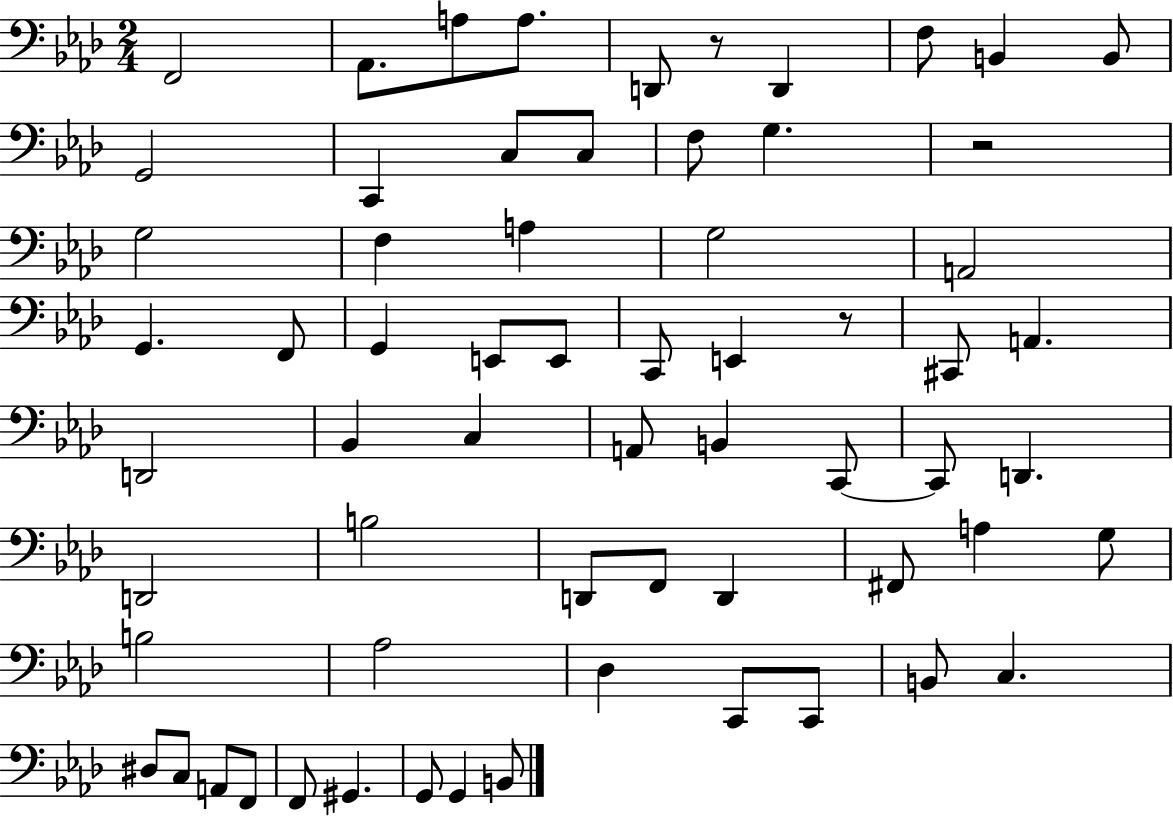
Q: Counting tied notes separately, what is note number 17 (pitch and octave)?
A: F3